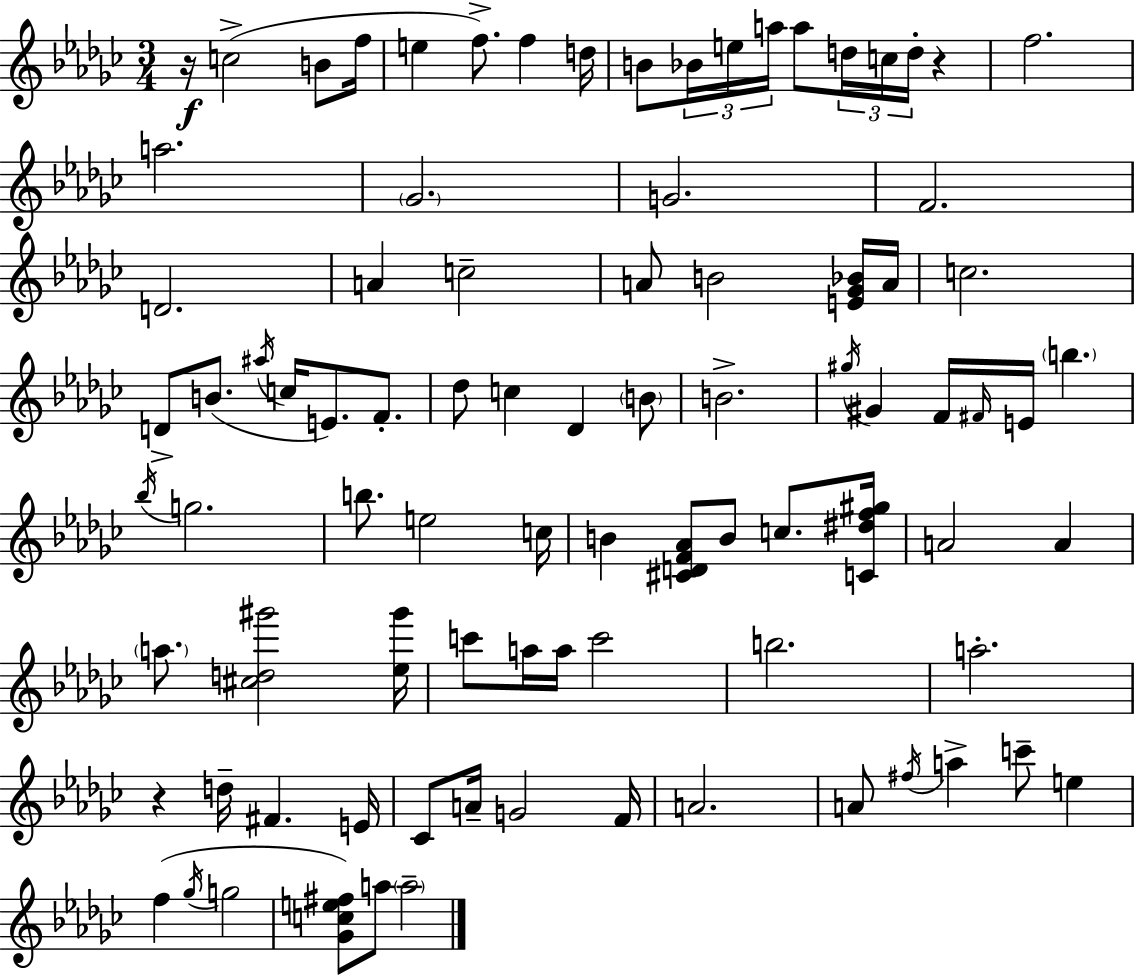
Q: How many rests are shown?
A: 3